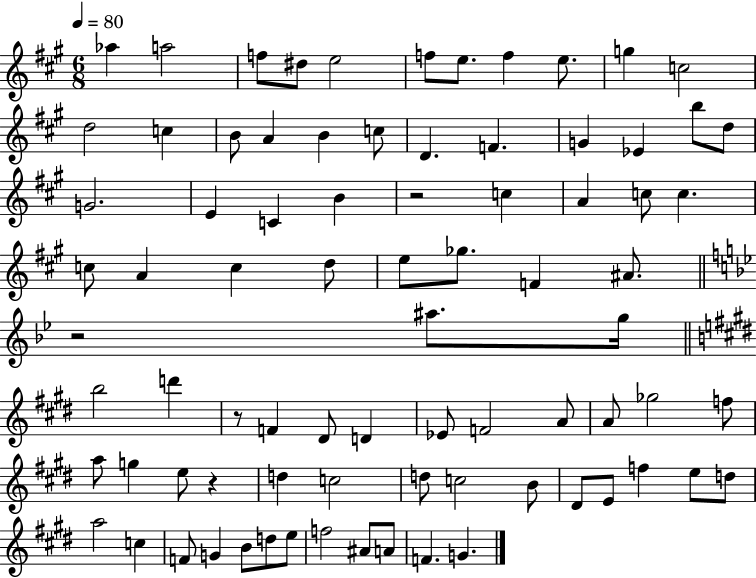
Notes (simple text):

Ab5/q A5/h F5/e D#5/e E5/h F5/e E5/e. F5/q E5/e. G5/q C5/h D5/h C5/q B4/e A4/q B4/q C5/e D4/q. F4/q. G4/q Eb4/q B5/e D5/e G4/h. E4/q C4/q B4/q R/h C5/q A4/q C5/e C5/q. C5/e A4/q C5/q D5/e E5/e Gb5/e. F4/q A#4/e. R/h A#5/e. G5/s B5/h D6/q R/e F4/q D#4/e D4/q Eb4/e F4/h A4/e A4/e Gb5/h F5/e A5/e G5/q E5/e R/q D5/q C5/h D5/e C5/h B4/e D#4/e E4/e F5/q E5/e D5/e A5/h C5/q F4/e G4/q B4/e D5/e E5/e F5/h A#4/e A4/e F4/q. G4/q.